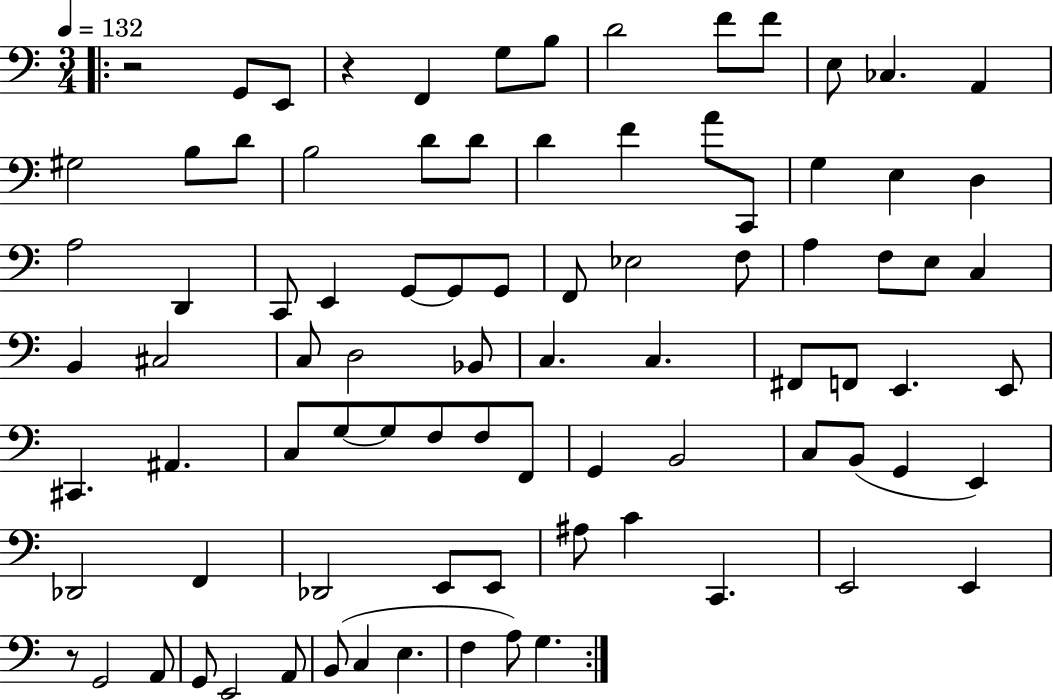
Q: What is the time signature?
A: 3/4